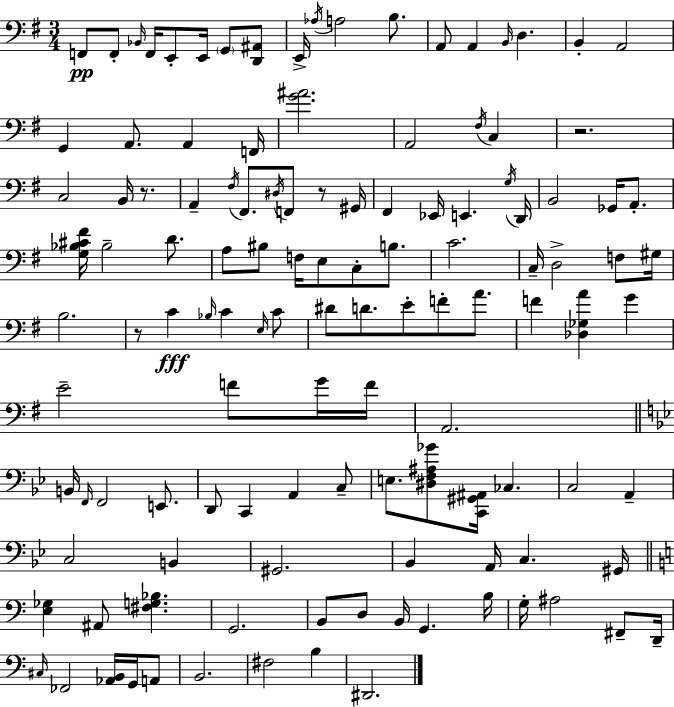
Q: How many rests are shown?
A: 4